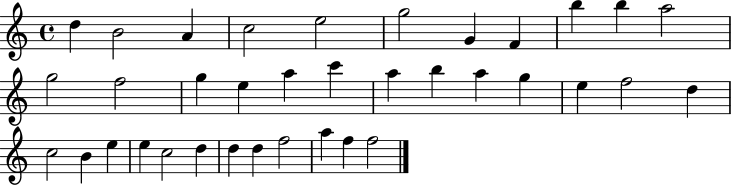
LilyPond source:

{
  \clef treble
  \time 4/4
  \defaultTimeSignature
  \key c \major
  d''4 b'2 a'4 | c''2 e''2 | g''2 g'4 f'4 | b''4 b''4 a''2 | \break g''2 f''2 | g''4 e''4 a''4 c'''4 | a''4 b''4 a''4 g''4 | e''4 f''2 d''4 | \break c''2 b'4 e''4 | e''4 c''2 d''4 | d''4 d''4 f''2 | a''4 f''4 f''2 | \break \bar "|."
}